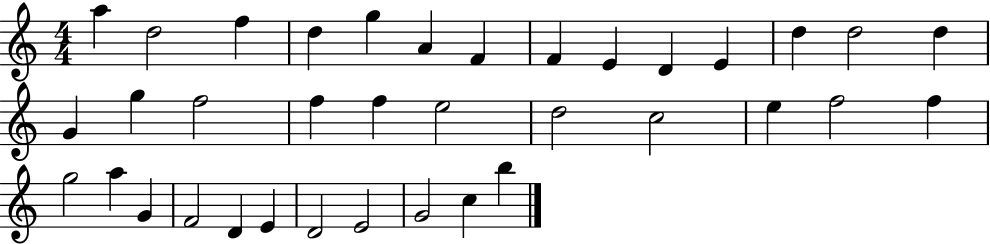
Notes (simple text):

A5/q D5/h F5/q D5/q G5/q A4/q F4/q F4/q E4/q D4/q E4/q D5/q D5/h D5/q G4/q G5/q F5/h F5/q F5/q E5/h D5/h C5/h E5/q F5/h F5/q G5/h A5/q G4/q F4/h D4/q E4/q D4/h E4/h G4/h C5/q B5/q